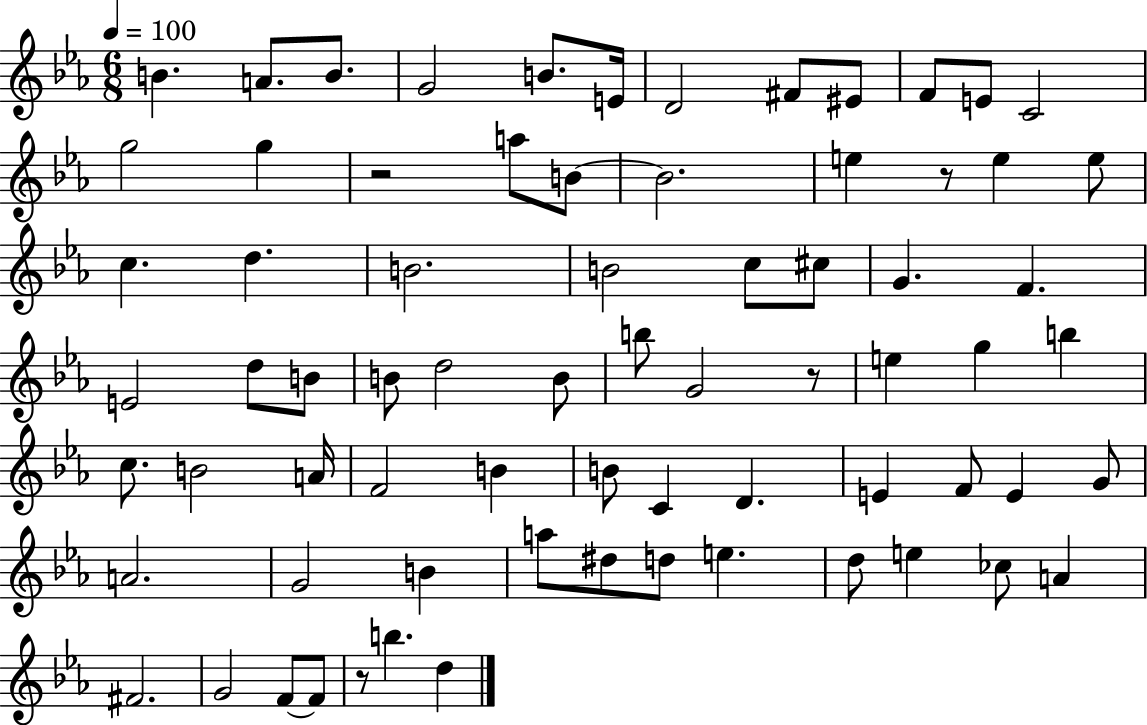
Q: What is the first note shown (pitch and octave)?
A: B4